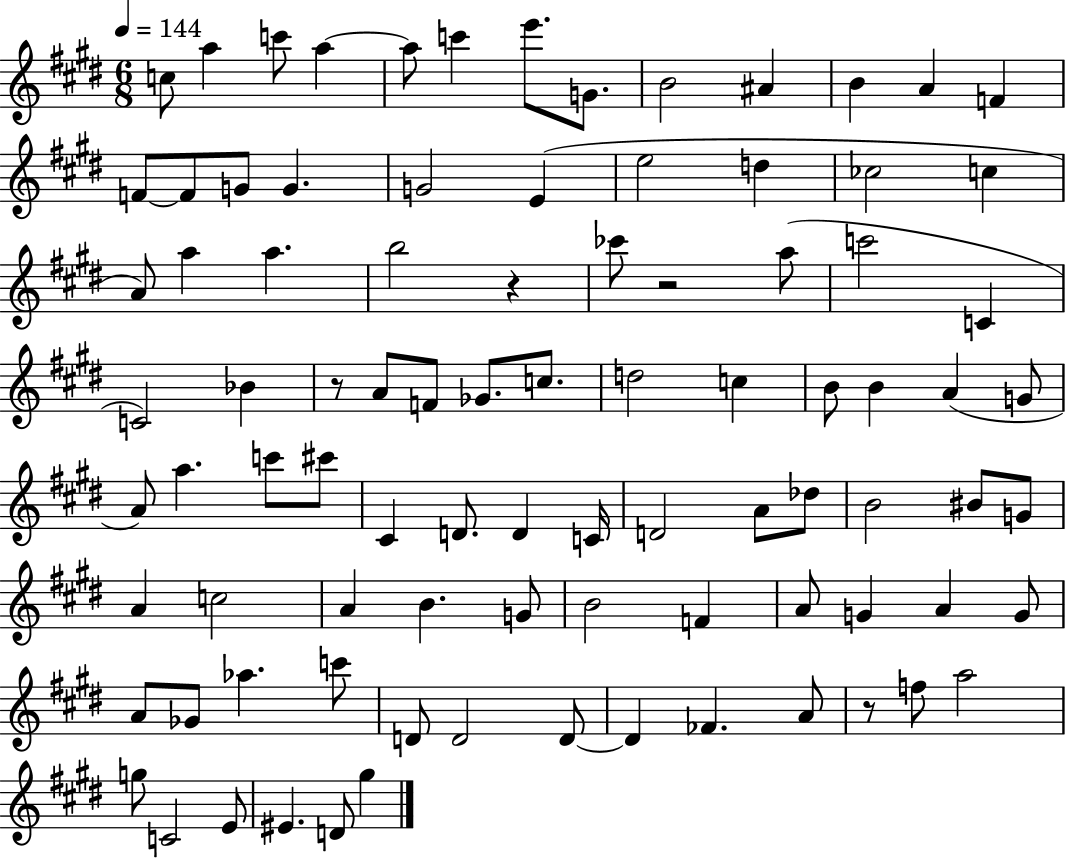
{
  \clef treble
  \numericTimeSignature
  \time 6/8
  \key e \major
  \tempo 4 = 144
  c''8 a''4 c'''8 a''4~ | a''8 c'''4 e'''8. g'8. | b'2 ais'4 | b'4 a'4 f'4 | \break f'8~ f'8 g'8 g'4. | g'2 e'4( | e''2 d''4 | ces''2 c''4 | \break a'8) a''4 a''4. | b''2 r4 | ces'''8 r2 a''8( | c'''2 c'4 | \break c'2) bes'4 | r8 a'8 f'8 ges'8. c''8. | d''2 c''4 | b'8 b'4 a'4( g'8 | \break a'8) a''4. c'''8 cis'''8 | cis'4 d'8. d'4 c'16 | d'2 a'8 des''8 | b'2 bis'8 g'8 | \break a'4 c''2 | a'4 b'4. g'8 | b'2 f'4 | a'8 g'4 a'4 g'8 | \break a'8 ges'8 aes''4. c'''8 | d'8 d'2 d'8~ | d'4 fes'4. a'8 | r8 f''8 a''2 | \break g''8 c'2 e'8 | eis'4. d'8 gis''4 | \bar "|."
}